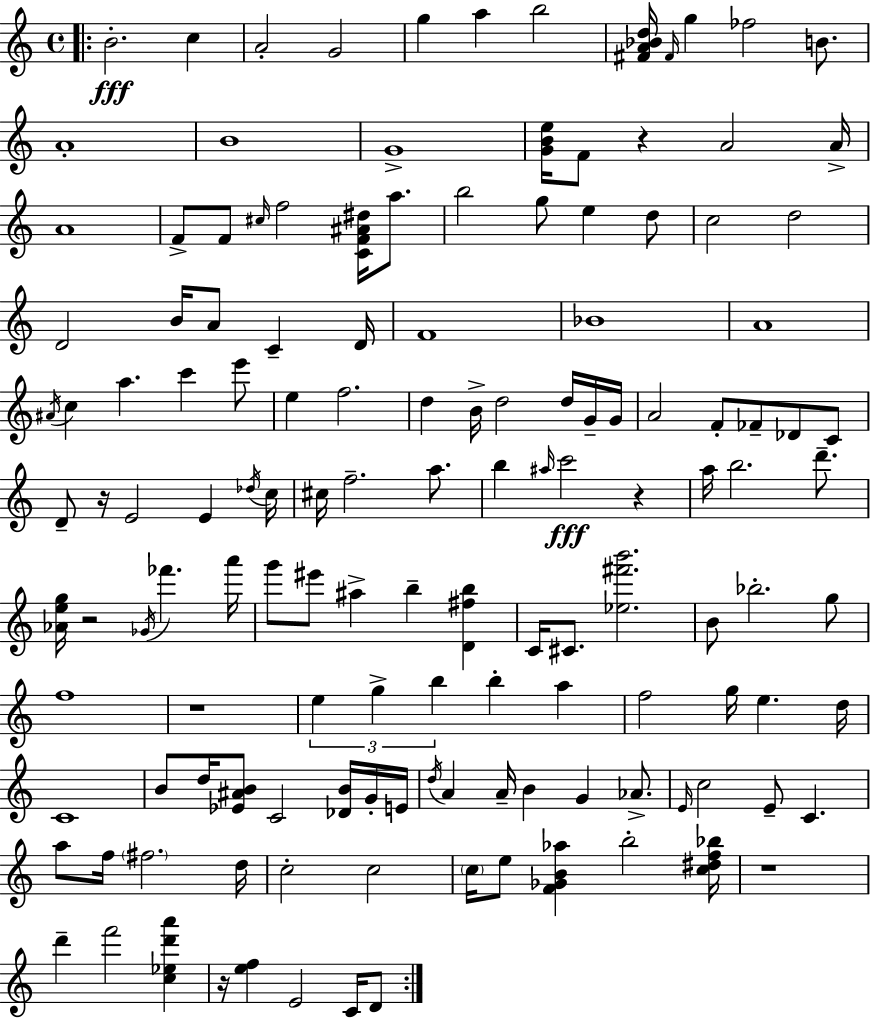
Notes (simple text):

B4/h. C5/q A4/h G4/h G5/q A5/q B5/h [F#4,A4,Bb4,D5]/s {F#4/s} G5/q Fb5/h B4/e. A4/w B4/w G4/w [G4,B4,E5]/s F4/e R/q A4/h A4/s A4/w F4/e F4/e {C#5/s} F5/h [C4,F4,A#4,D#5]/s A5/e. B5/h G5/e E5/q D5/e C5/h D5/h D4/h B4/s A4/e C4/q D4/s F4/w Bb4/w A4/w {A#4/s} C5/q A5/q. C6/q E6/e E5/q F5/h. D5/q B4/s D5/h D5/s G4/s G4/s A4/h F4/e Fb4/e Db4/e C4/e D4/e R/s E4/h E4/q {Db5/s} C5/s C#5/s F5/h. A5/e. B5/q {A#5/s} C6/h R/q A5/s B5/h. D6/e. [Ab4,E5,G5]/s R/h {Gb4/s} Fb6/q. A6/s G6/e E#6/e A#5/q B5/q [D4,F#5,B5]/q C4/s C#4/e. [Eb5,F#6,B6]/h. B4/e Bb5/h. G5/e F5/w R/w 3(E5/q G5/q B5/q) B5/q A5/q F5/h G5/s E5/q. D5/s C4/w B4/e D5/s [Eb4,A#4,B4]/e C4/h [Db4,B4]/s G4/s E4/s {D5/s} A4/q A4/s B4/q G4/q Ab4/e. {E4/s} C5/h E4/e C4/q. A5/e F5/s F#5/h. D5/s C5/h C5/h C5/s E5/e [F4,Gb4,B4,Ab5]/q B5/h [C5,D#5,F5,Bb5]/s R/w D6/q F6/h [C5,Eb5,D6,A6]/q R/s [E5,F5]/q E4/h C4/s D4/e